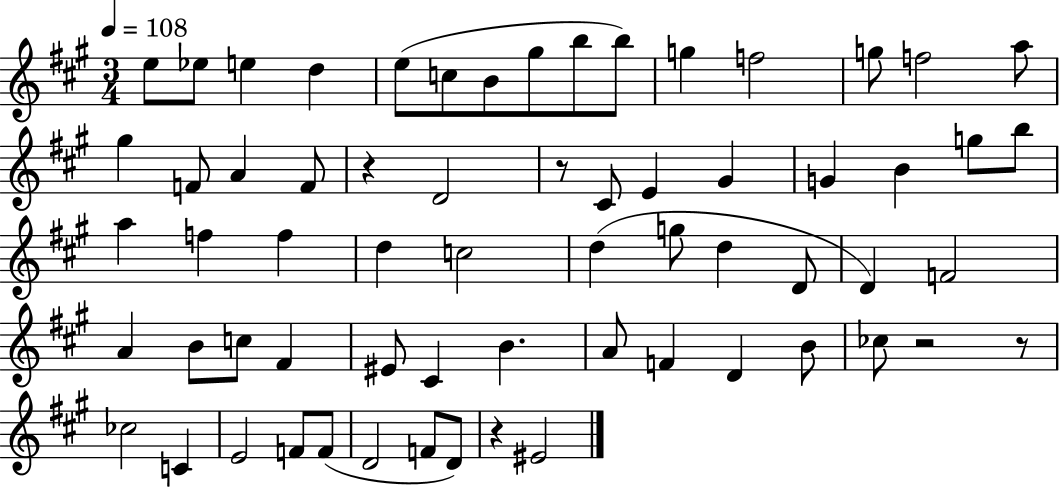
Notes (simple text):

E5/e Eb5/e E5/q D5/q E5/e C5/e B4/e G#5/e B5/e B5/e G5/q F5/h G5/e F5/h A5/e G#5/q F4/e A4/q F4/e R/q D4/h R/e C#4/e E4/q G#4/q G4/q B4/q G5/e B5/e A5/q F5/q F5/q D5/q C5/h D5/q G5/e D5/q D4/e D4/q F4/h A4/q B4/e C5/e F#4/q E#4/e C#4/q B4/q. A4/e F4/q D4/q B4/e Cb5/e R/h R/e Cb5/h C4/q E4/h F4/e F4/e D4/h F4/e D4/e R/q E#4/h